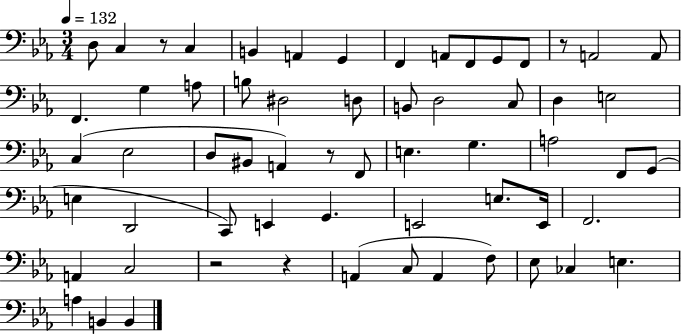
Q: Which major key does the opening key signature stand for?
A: Eb major